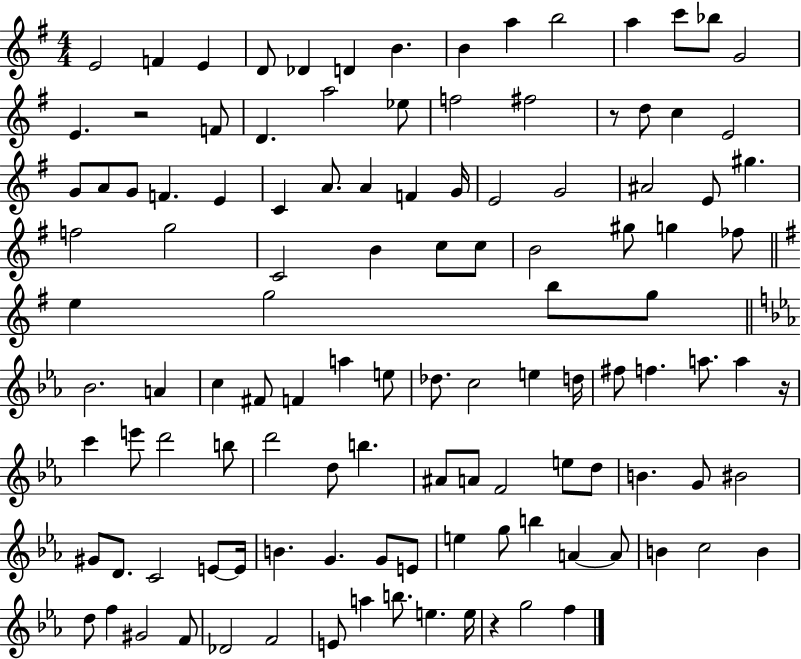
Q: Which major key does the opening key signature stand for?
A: G major